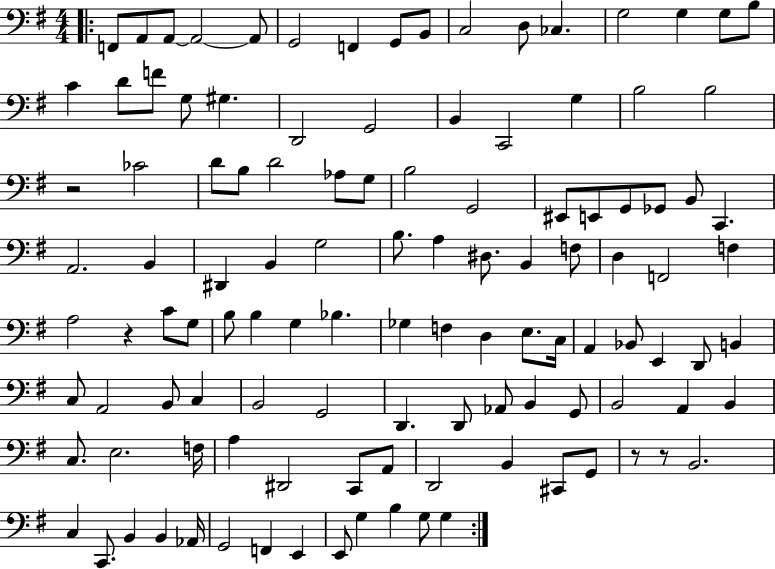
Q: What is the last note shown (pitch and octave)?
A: G3